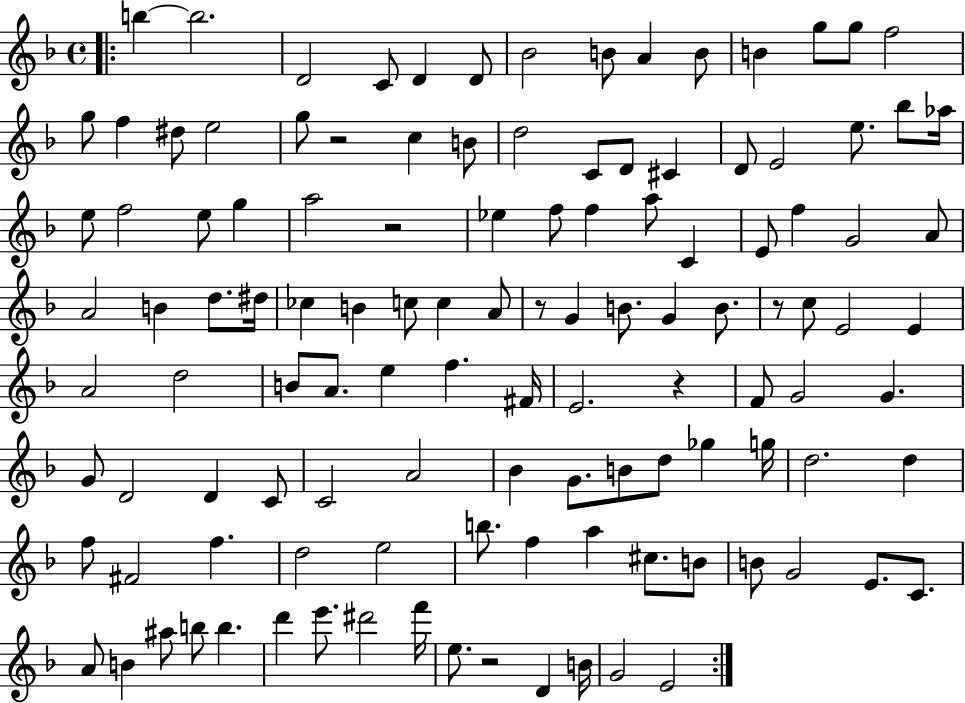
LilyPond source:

{
  \clef treble
  \time 4/4
  \defaultTimeSignature
  \key f \major
  \repeat volta 2 { \bar ".|:" b''4~ b''2. | d'2 c'8 d'4 d'8 | bes'2 b'8 a'4 b'8 | b'4 g''8 g''8 f''2 | \break g''8 f''4 dis''8 e''2 | g''8 r2 c''4 b'8 | d''2 c'8 d'8 cis'4 | d'8 e'2 e''8. bes''8 aes''16 | \break e''8 f''2 e''8 g''4 | a''2 r2 | ees''4 f''8 f''4 a''8 c'4 | e'8 f''4 g'2 a'8 | \break a'2 b'4 d''8. dis''16 | ces''4 b'4 c''8 c''4 a'8 | r8 g'4 b'8. g'4 b'8. | r8 c''8 e'2 e'4 | \break a'2 d''2 | b'8 a'8. e''4 f''4. fis'16 | e'2. r4 | f'8 g'2 g'4. | \break g'8 d'2 d'4 c'8 | c'2 a'2 | bes'4 g'8. b'8 d''8 ges''4 g''16 | d''2. d''4 | \break f''8 fis'2 f''4. | d''2 e''2 | b''8. f''4 a''4 cis''8. b'8 | b'8 g'2 e'8. c'8. | \break a'8 b'4 ais''8 b''8 b''4. | d'''4 e'''8. dis'''2 f'''16 | e''8. r2 d'4 b'16 | g'2 e'2 | \break }
}